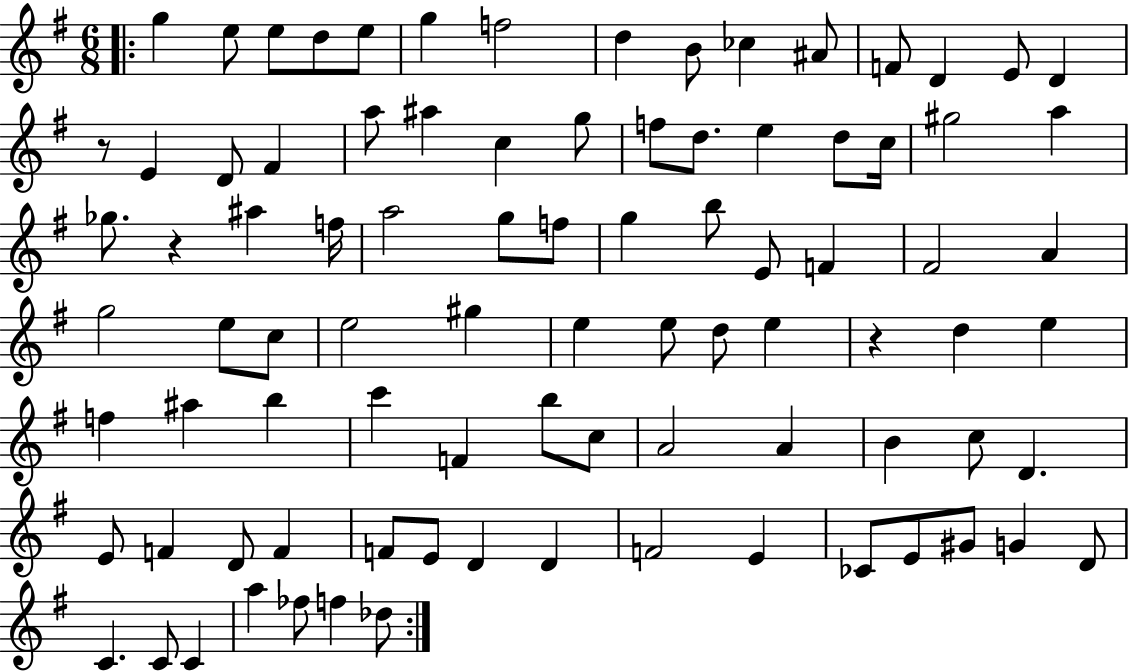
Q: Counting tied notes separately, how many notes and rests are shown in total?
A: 89